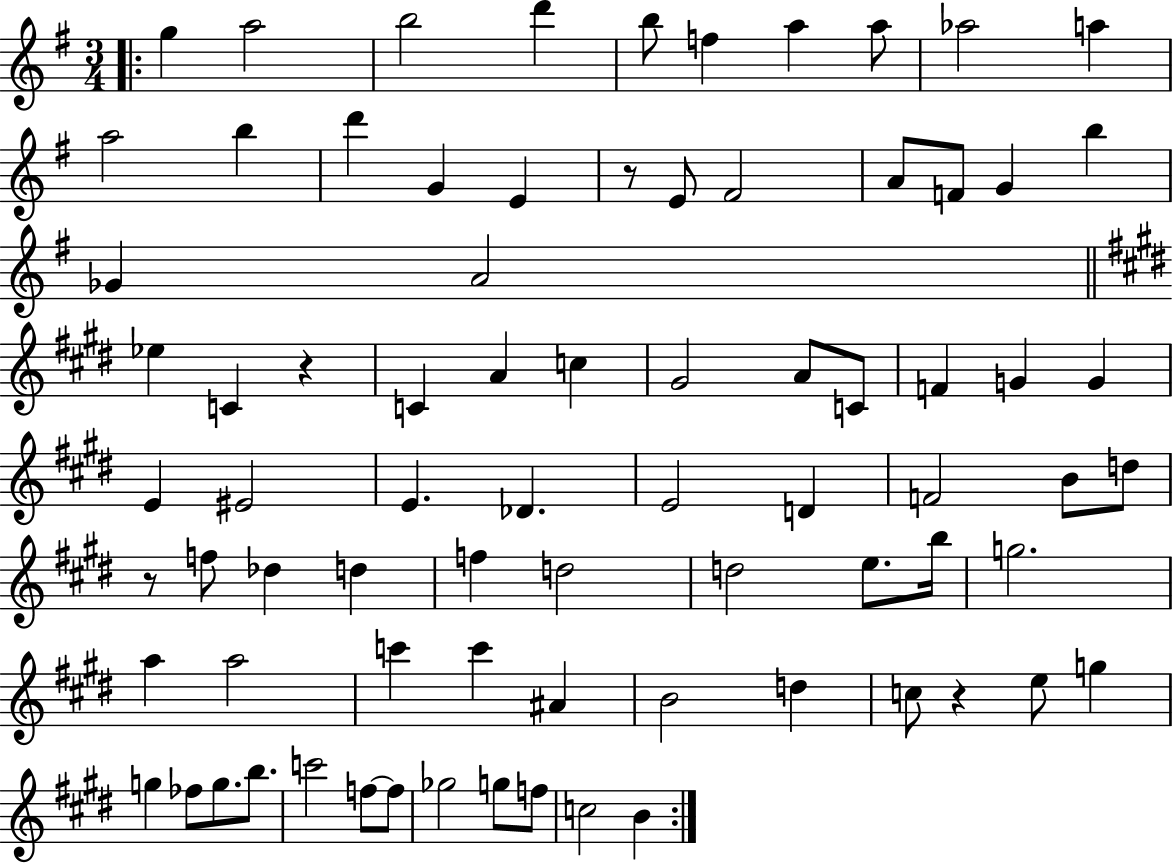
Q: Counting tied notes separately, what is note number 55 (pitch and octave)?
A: C6